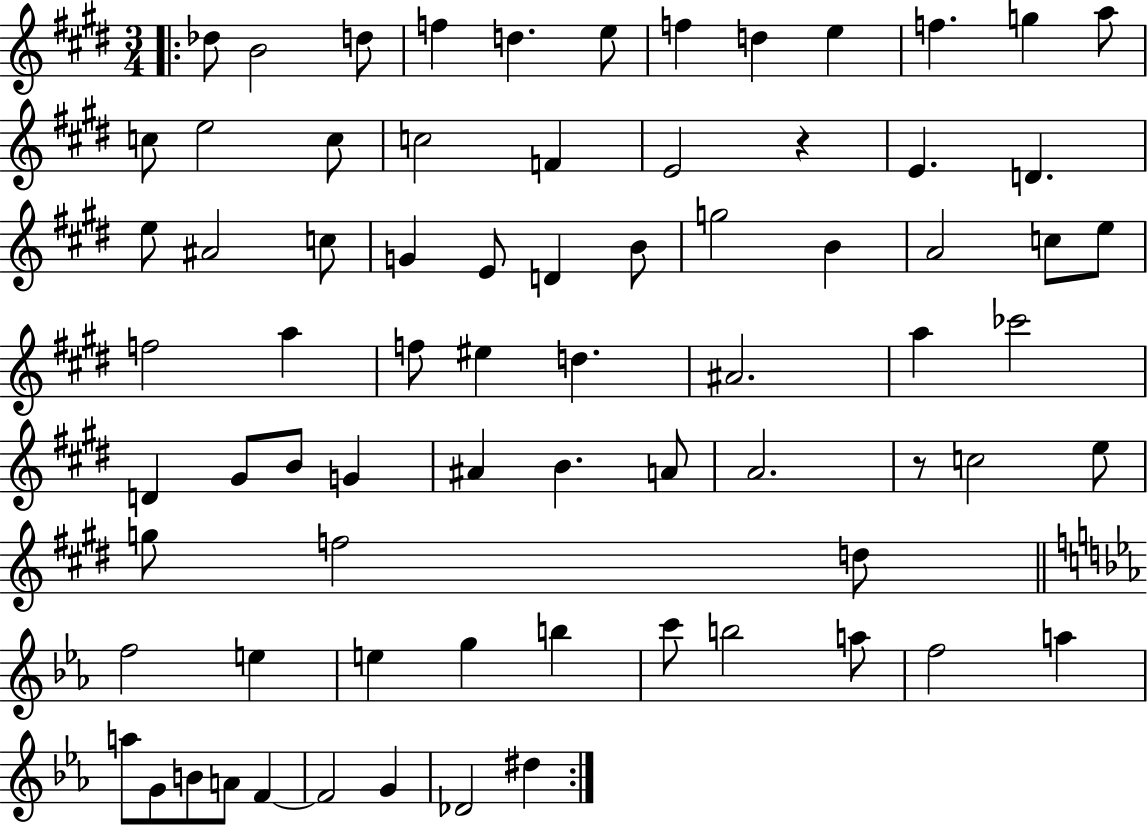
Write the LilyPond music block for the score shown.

{
  \clef treble
  \numericTimeSignature
  \time 3/4
  \key e \major
  \repeat volta 2 { \bar ".|:" des''8 b'2 d''8 | f''4 d''4. e''8 | f''4 d''4 e''4 | f''4. g''4 a''8 | \break c''8 e''2 c''8 | c''2 f'4 | e'2 r4 | e'4. d'4. | \break e''8 ais'2 c''8 | g'4 e'8 d'4 b'8 | g''2 b'4 | a'2 c''8 e''8 | \break f''2 a''4 | f''8 eis''4 d''4. | ais'2. | a''4 ces'''2 | \break d'4 gis'8 b'8 g'4 | ais'4 b'4. a'8 | a'2. | r8 c''2 e''8 | \break g''8 f''2 d''8 | \bar "||" \break \key c \minor f''2 e''4 | e''4 g''4 b''4 | c'''8 b''2 a''8 | f''2 a''4 | \break a''8 g'8 b'8 a'8 f'4~ | f'2 g'4 | des'2 dis''4 | }
}